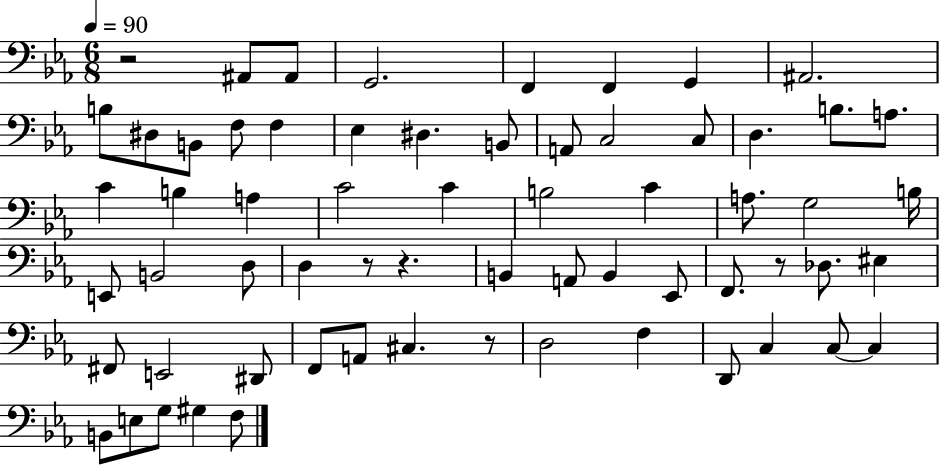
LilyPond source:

{
  \clef bass
  \numericTimeSignature
  \time 6/8
  \key ees \major
  \tempo 4 = 90
  r2 ais,8 ais,8 | g,2. | f,4 f,4 g,4 | ais,2. | \break b8 dis8 b,8 f8 f4 | ees4 dis4. b,8 | a,8 c2 c8 | d4. b8. a8. | \break c'4 b4 a4 | c'2 c'4 | b2 c'4 | a8. g2 b16 | \break e,8 b,2 d8 | d4 r8 r4. | b,4 a,8 b,4 ees,8 | f,8. r8 des8. eis4 | \break fis,8 e,2 dis,8 | f,8 a,8 cis4. r8 | d2 f4 | d,8 c4 c8~ c4 | \break b,8 e8 g8 gis4 f8 | \bar "|."
}